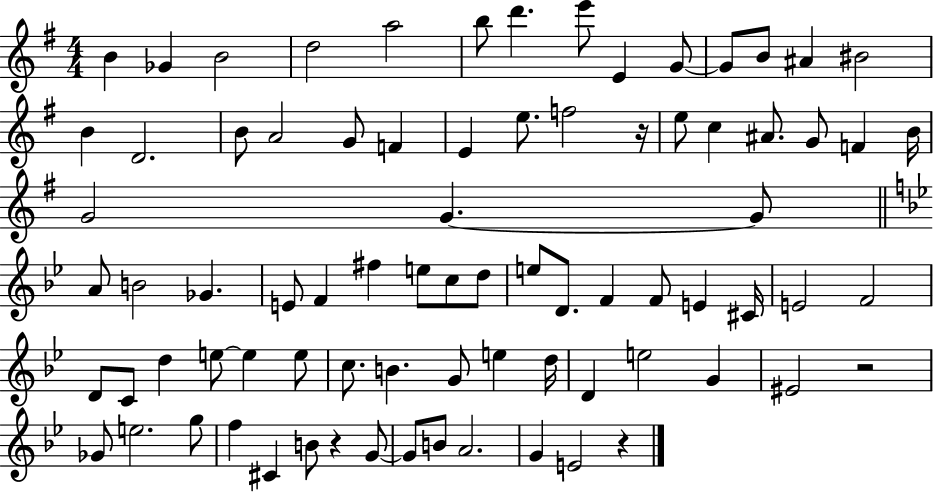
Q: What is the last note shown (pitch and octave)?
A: E4